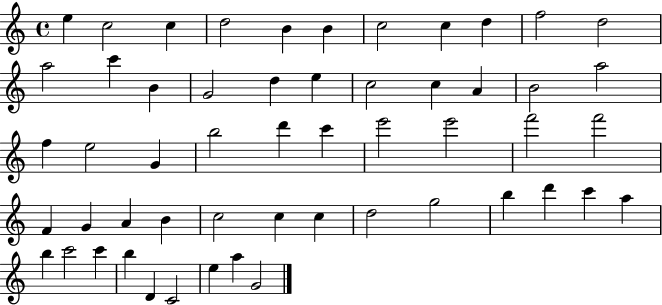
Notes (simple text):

E5/q C5/h C5/q D5/h B4/q B4/q C5/h C5/q D5/q F5/h D5/h A5/h C6/q B4/q G4/h D5/q E5/q C5/h C5/q A4/q B4/h A5/h F5/q E5/h G4/q B5/h D6/q C6/q E6/h E6/h F6/h F6/h F4/q G4/q A4/q B4/q C5/h C5/q C5/q D5/h G5/h B5/q D6/q C6/q A5/q B5/q C6/h C6/q B5/q D4/q C4/h E5/q A5/q G4/h